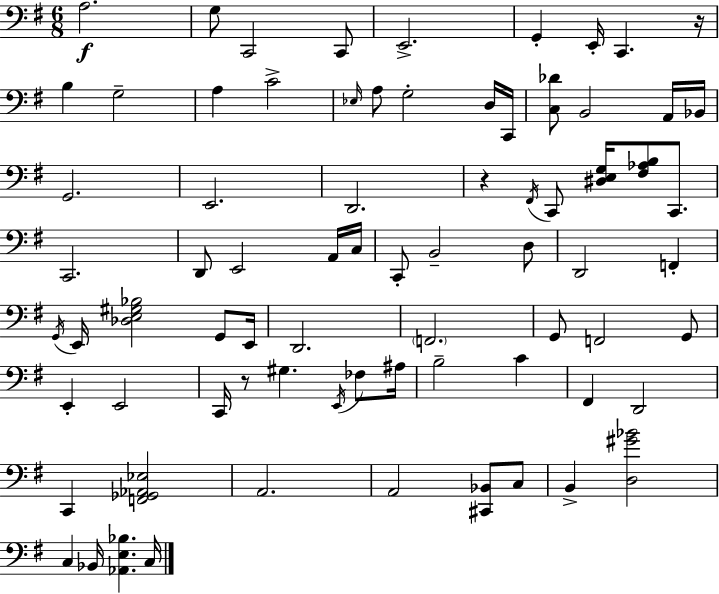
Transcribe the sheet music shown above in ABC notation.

X:1
T:
M:6/8
L:1/8
K:Em clef=bass
!f!A,6 | G, C,,4 C,, | !accent!E,,6 | .G,,2 .E,,/2 C,,3 z/2 |
B,2 !tenuto!G,4 | A,2 !accent!C4 | {_E,/2} A, .G,4 D,/2 C,,/2 | [C,_D] B,,4 A,,/2 _B,,/2 |
G,,6 | E,,6 | D,,6 | z2 {/F,,/2} C,, [^D,E,G,]/2 [F,_A,B,] C,,3/2 |
C,,6 | D,, E,,4 A,,/2 C,/2 | .C,, !tenuto!B,,4 D, | D,,4 .=F,,2 |
{/G,,/2} E,,/2 [_D,E,^G,_B,]4 =G,, E,,/2 | D,,6 | =F,,6 | G,, =F,,4 G,, |
.E,,2 E,,4 | C,,/2 z ^G,3 {/E,,/2} _F, ^A,/2 | !tenuto!B,4 C2 | F,,2 D,,4 |
C,,2 [=F,,_G,,_A,,_E,]4 | A,,6 | A,,4 [^C,,_B,,] =C, | !accent!B,,2 [D,^G_B]4 |
C,2 _B,,/2 [_A,,E,_B,]3 C,/2 |]